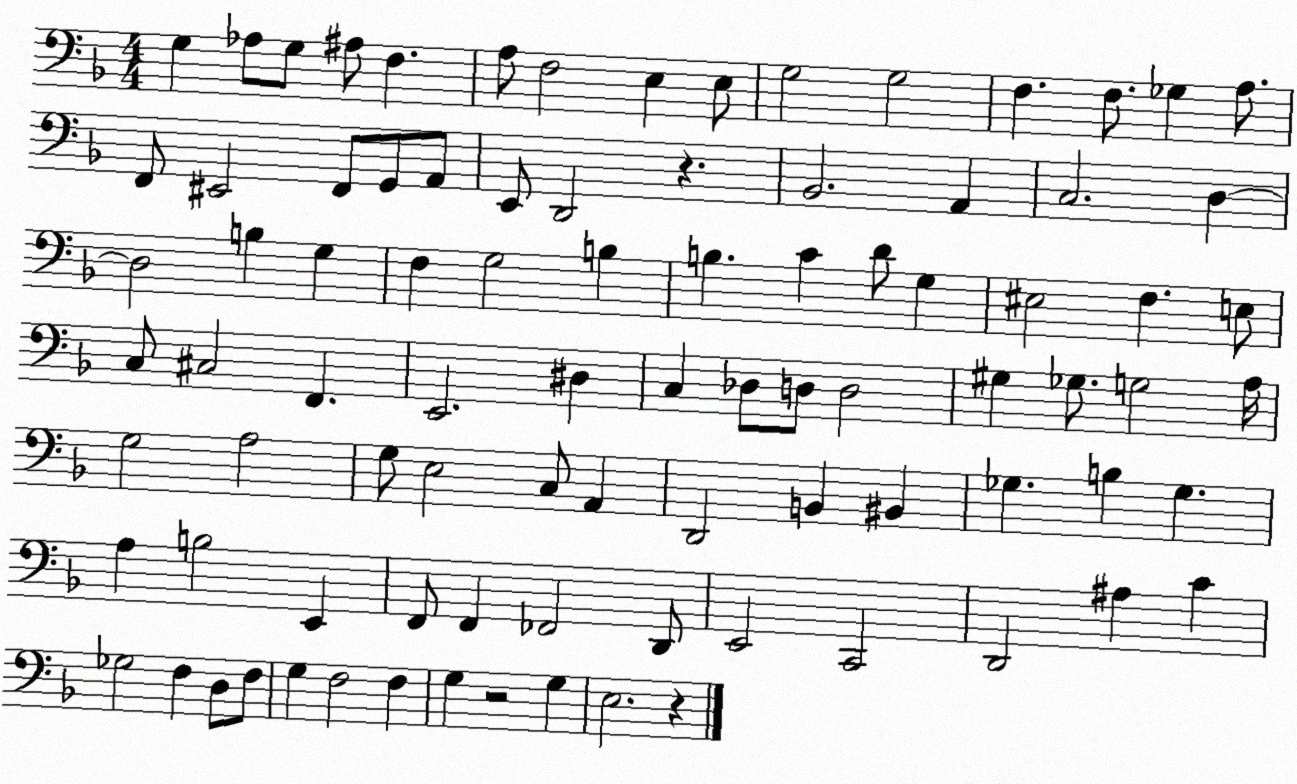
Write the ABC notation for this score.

X:1
T:
M:4/4
L:1/8
K:F clef=bass
G,2 _A, G, ^A, F,3 | A, F,4 E,2 E, | G,4 G,4 | F,3 F,3/2 _G,2 A,3/2 |
F,, ^E,,4 F,, G,, A,, | E,, D,,4 z3 | B,,6 A,,2 | C,6 D,2- |
D,4 =B,2 G,2 | F,2 G,4 =B,2 | =B,3 C2 D G,2 | ^E,4 F,3 =E, |
C, ^C,4 F,,3 | E,,6 ^D,2 | C,2 _D, =D, =D,4 | ^G,2 _G,3/2 =G,4 A,/2 |
G,4 A,4 | G, E,4 C, A,,2 | D,,4 =B,,2 ^B,,2 | _G,3 =B,2 _G,3 |
A,2 =B,4 E,,2 | F,, F,,2 _F,,4 D,, | E,,4 C,,4 | D,,4 ^A,2 C2 |
_G,4 F,2 D, F, | G,2 F,4 F,2 | G,2 z4 G,2 | E,6 z2 |]